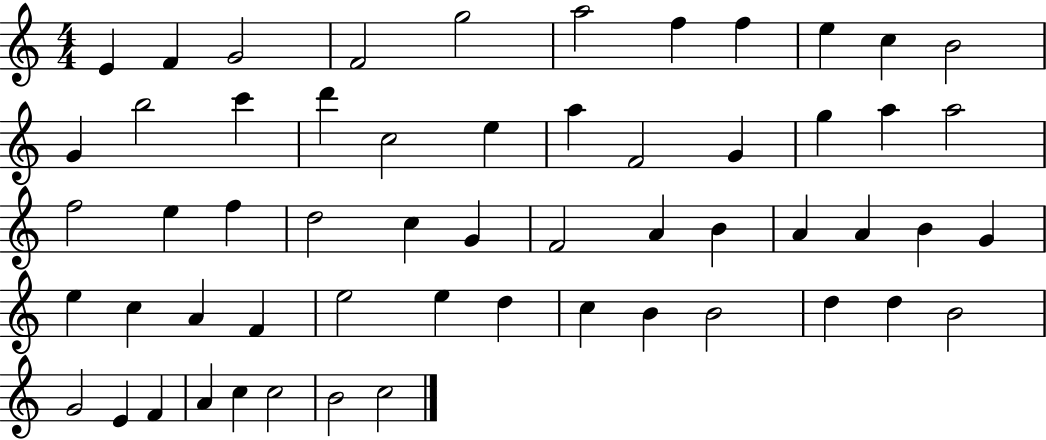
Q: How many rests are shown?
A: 0